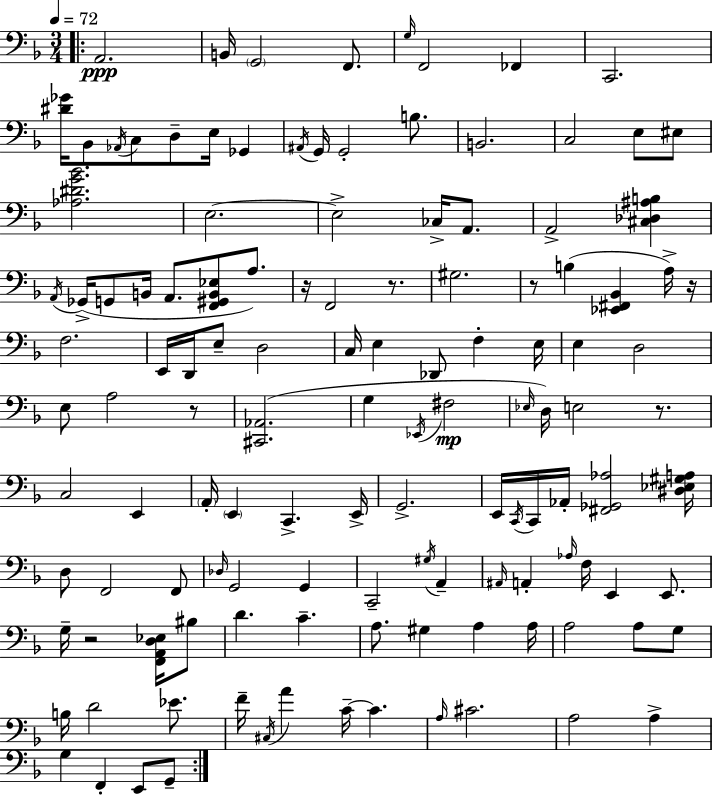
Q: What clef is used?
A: bass